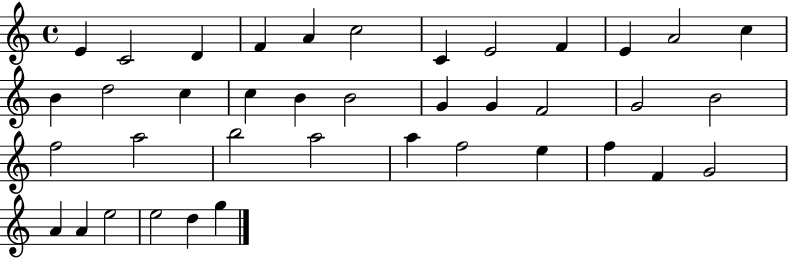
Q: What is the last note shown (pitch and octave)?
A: G5